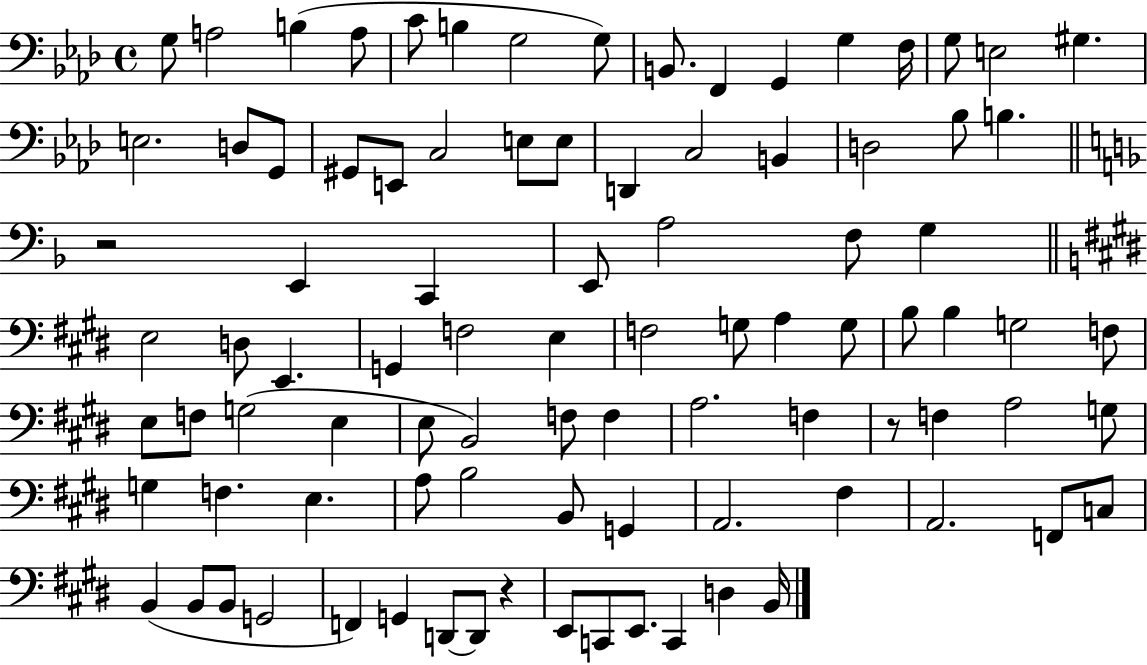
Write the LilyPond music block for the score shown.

{
  \clef bass
  \time 4/4
  \defaultTimeSignature
  \key aes \major
  g8 a2 b4( a8 | c'8 b4 g2 g8) | b,8. f,4 g,4 g4 f16 | g8 e2 gis4. | \break e2. d8 g,8 | gis,8 e,8 c2 e8 e8 | d,4 c2 b,4 | d2 bes8 b4. | \break \bar "||" \break \key f \major r2 e,4 c,4 | e,8 a2 f8 g4 | \bar "||" \break \key e \major e2 d8 e,4. | g,4 f2 e4 | f2 g8 a4 g8 | b8 b4 g2 f8 | \break e8 f8 g2( e4 | e8 b,2) f8 f4 | a2. f4 | r8 f4 a2 g8 | \break g4 f4. e4. | a8 b2 b,8 g,4 | a,2. fis4 | a,2. f,8 c8 | \break b,4( b,8 b,8 g,2 | f,4) g,4 d,8~ d,8 r4 | e,8 c,8 e,8. c,4 d4 b,16 | \bar "|."
}